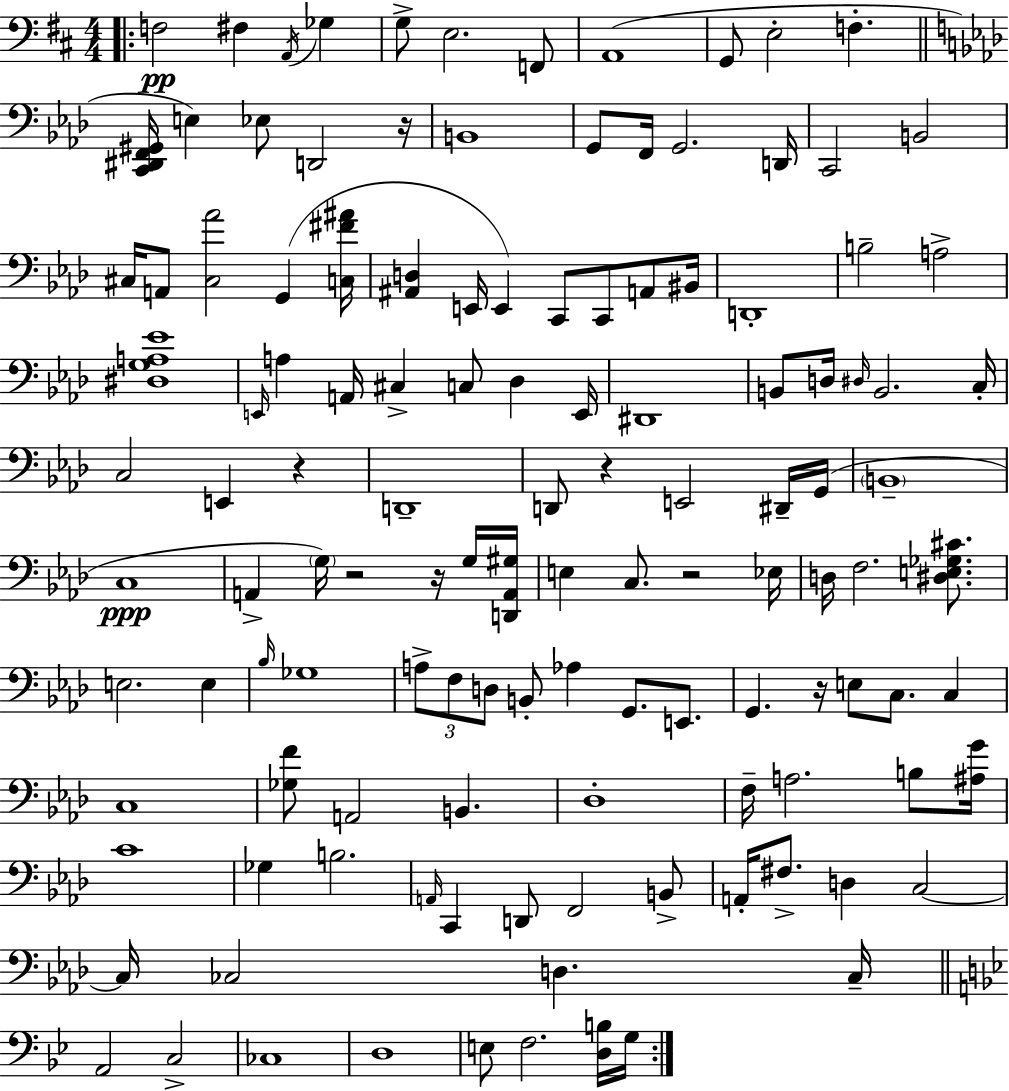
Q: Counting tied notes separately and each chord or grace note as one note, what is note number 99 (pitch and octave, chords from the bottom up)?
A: C2